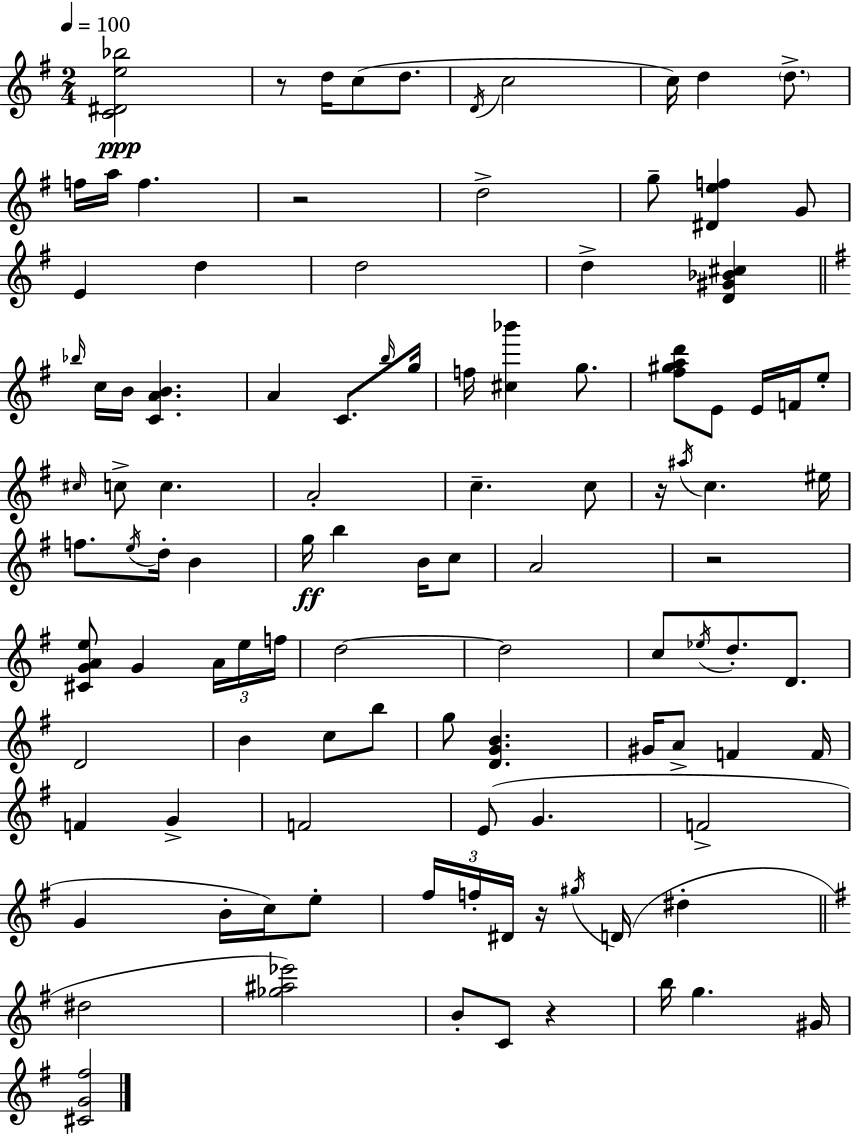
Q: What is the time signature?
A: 2/4